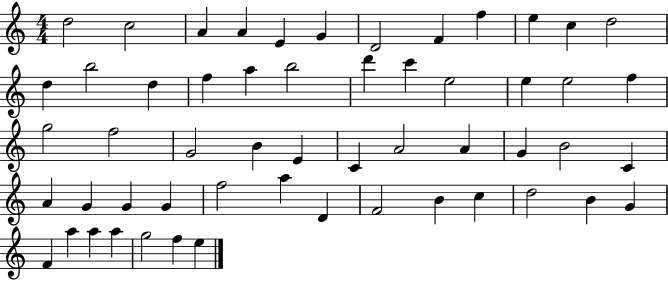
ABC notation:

X:1
T:
M:4/4
L:1/8
K:C
d4 c4 | A2 A2 E2 G2 | D4 F2 f2 | e2 c2 d4 |
d2 b4 d2 | f2 a2 b4 | d'2 c'2 e4 | e2 e4 f2 |
g4 f4 | G4 B2 E2 | C2 A4 A2 | G2 B4 C2 |
A2 G2 G2 G2 | f4 a2 D2 | F4 B2 c2 | d4 B2 G2 |
F2 a2 a2 a2 | g4 f2 e2 |]